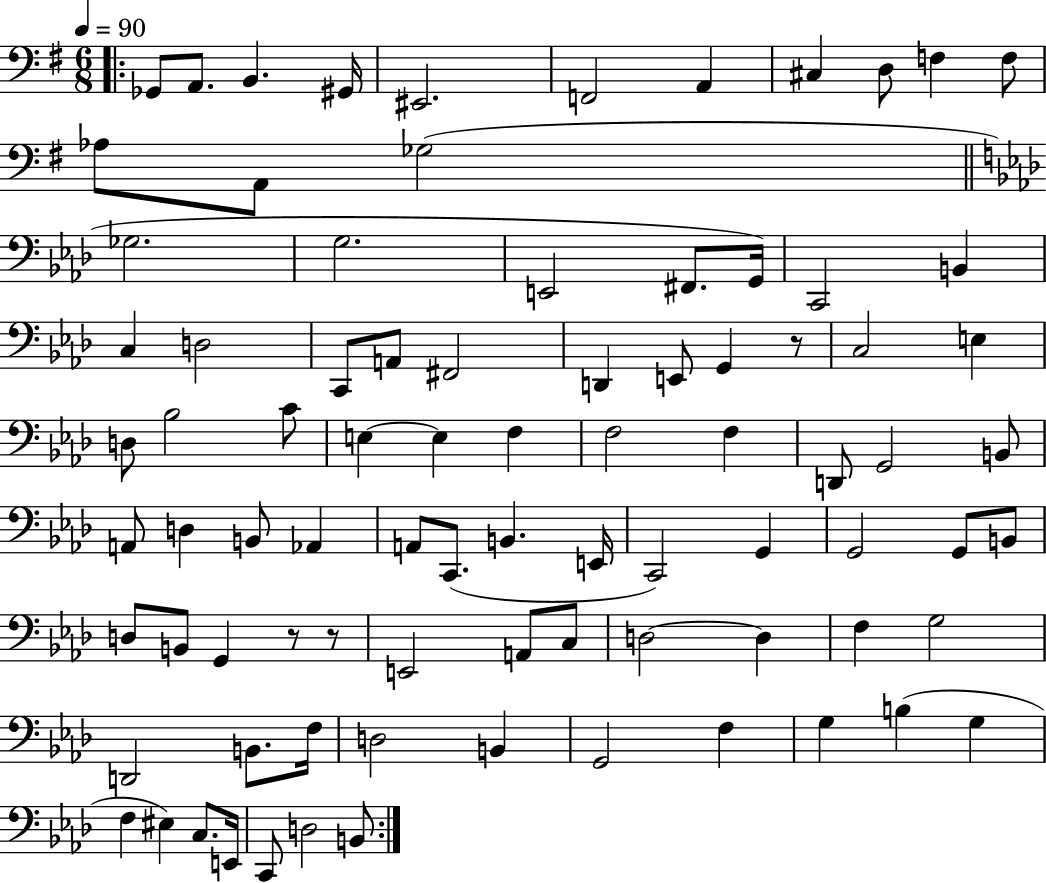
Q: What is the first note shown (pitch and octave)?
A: Gb2